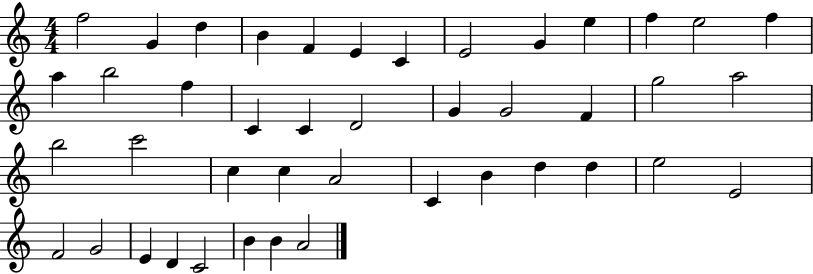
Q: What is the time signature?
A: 4/4